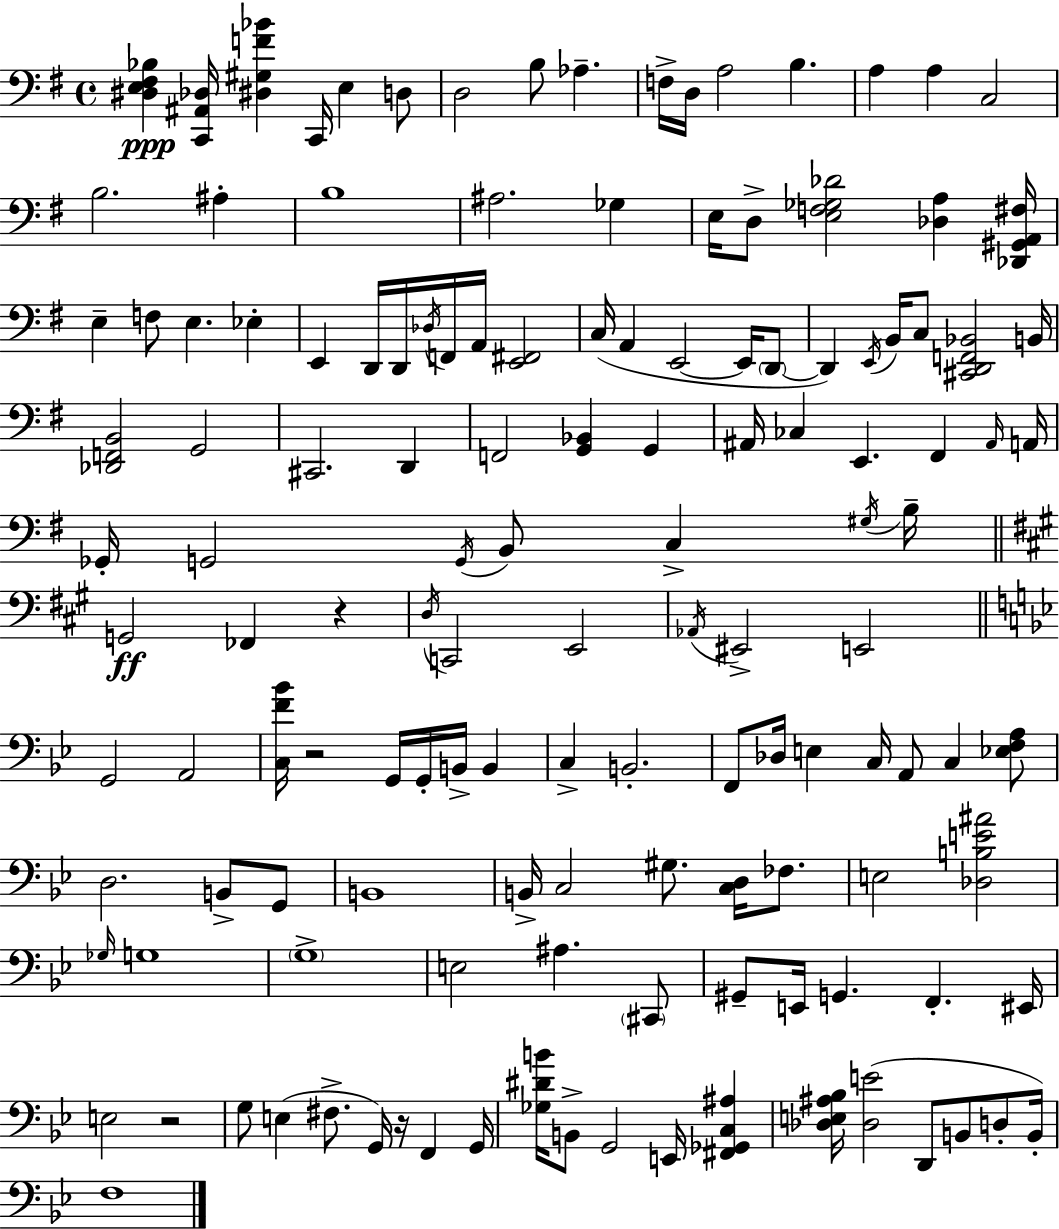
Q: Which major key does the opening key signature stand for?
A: G major